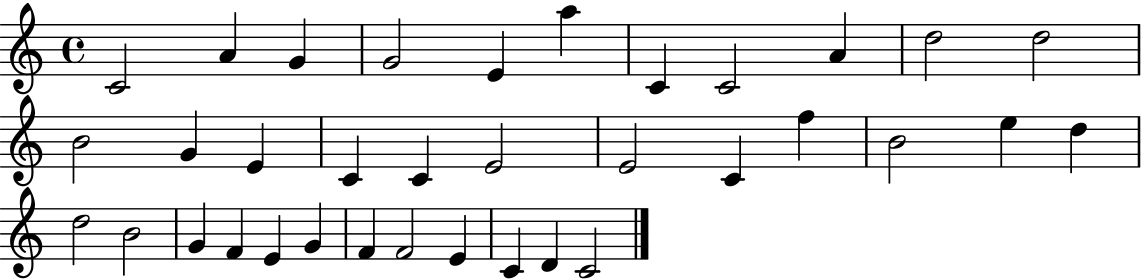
C4/h A4/q G4/q G4/h E4/q A5/q C4/q C4/h A4/q D5/h D5/h B4/h G4/q E4/q C4/q C4/q E4/h E4/h C4/q F5/q B4/h E5/q D5/q D5/h B4/h G4/q F4/q E4/q G4/q F4/q F4/h E4/q C4/q D4/q C4/h